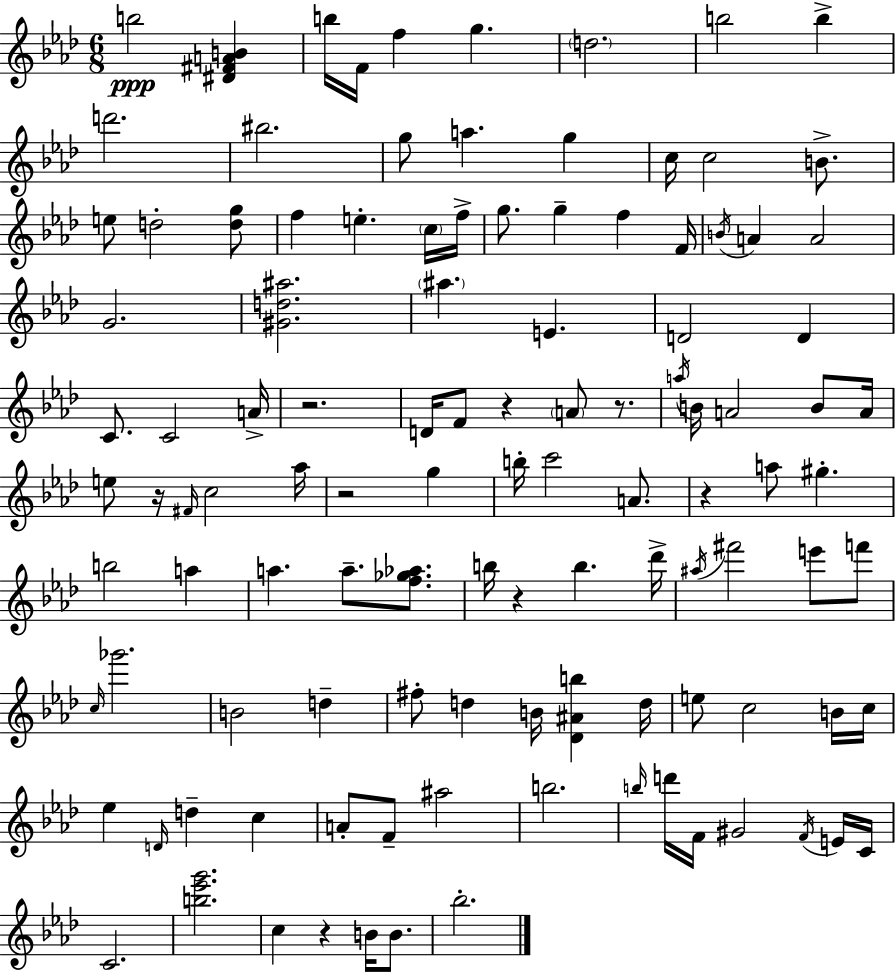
X:1
T:
M:6/8
L:1/8
K:Ab
!ppp!=b4 [^D^F=A=B]2 | =b/2 F/2 f2 g3 | =d6 | =b4 !accent!=b2 |
=d'6 | ^b6 | g =a3 g2 | c/2 c4 !accent!=B3/2 |
=e .=d4 [=dg] | f2 .=e3 c/2 !accent!f/2 | g3/2 !tenuto!g2 f2 F/2 | {/=B/2} =A2 =A4 |
G6 | [^G=d^a]6 | ^a3 =E3 | =D4 =D2 |
C3/2 C4 !accent!=A/2 | z6 | =D/2 F z2 =A z3/2 | {/=a/2} =B/2 =A4 =B =A/2 |
=e z/2 {^F/2} c4 a/2 | z4 g2 | .=b/2 c'4 =A3/2 | z2 =a .^g3 |
=b4 =a2 | =a3 !tenuto!=a3/2 [f_g_a]3/2 | =b/2 z2 =b3 !accent!d'/2 | {/^a/2} ^f'4 =e' =f' |
{c/2} _g'6 | =B4 !tenuto!=d2 | .^f =d2 =B/2 [_D^A=b]2 =d/2 | =e c4 =B/2 c/2 |
e2 {=D/2} !tenuto!=d2 c2 | .=A !tenuto!F ^a4 | =b6 | {=b/2} =d'/2 F/2 ^G4 {/F/2} =E/2 C/2 |
C6 | [=be'g']6 | c2 z2 =B/2 =B3/2 | .b6 |]